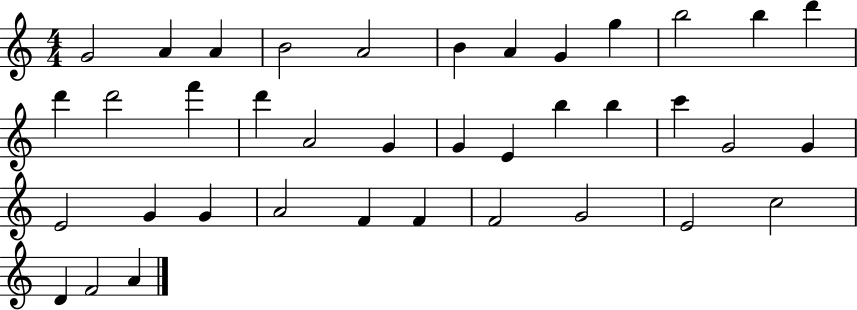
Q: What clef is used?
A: treble